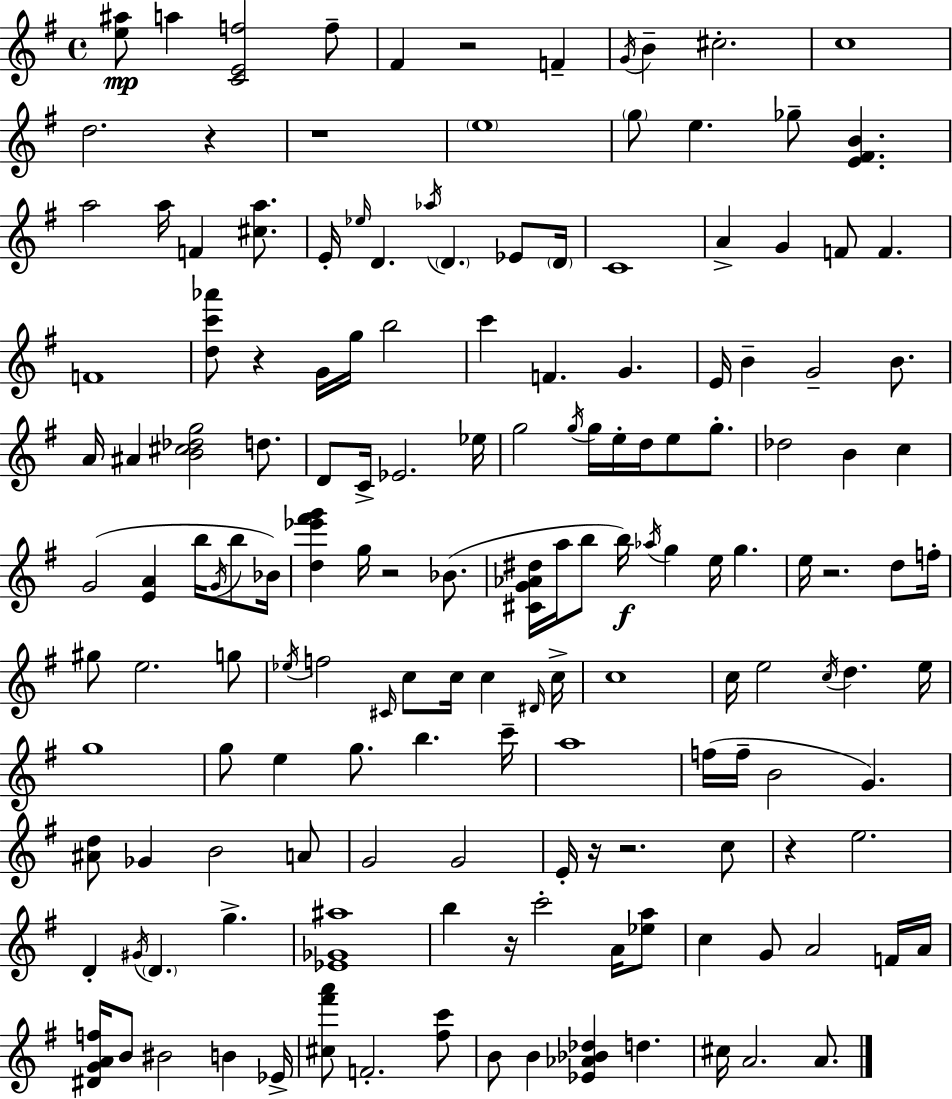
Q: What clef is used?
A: treble